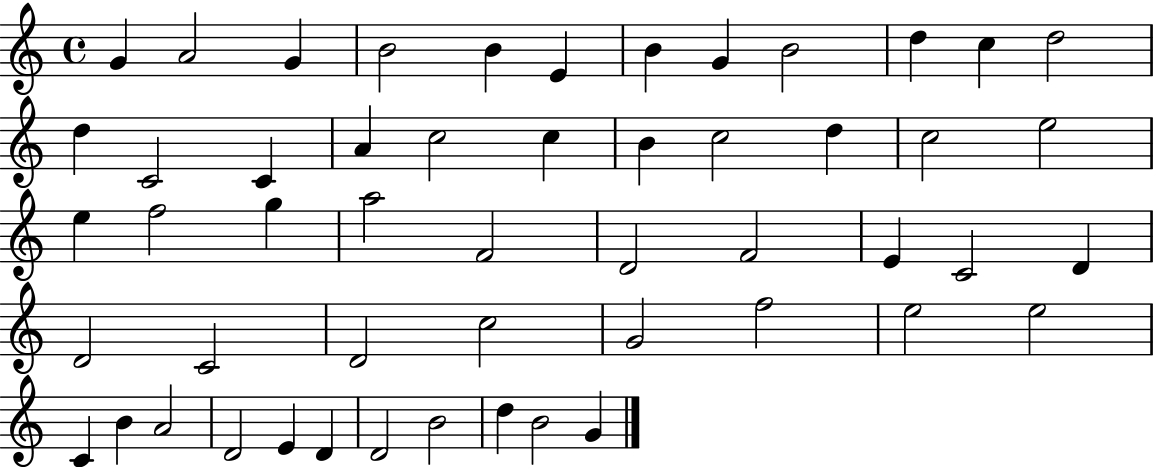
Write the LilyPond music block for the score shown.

{
  \clef treble
  \time 4/4
  \defaultTimeSignature
  \key c \major
  g'4 a'2 g'4 | b'2 b'4 e'4 | b'4 g'4 b'2 | d''4 c''4 d''2 | \break d''4 c'2 c'4 | a'4 c''2 c''4 | b'4 c''2 d''4 | c''2 e''2 | \break e''4 f''2 g''4 | a''2 f'2 | d'2 f'2 | e'4 c'2 d'4 | \break d'2 c'2 | d'2 c''2 | g'2 f''2 | e''2 e''2 | \break c'4 b'4 a'2 | d'2 e'4 d'4 | d'2 b'2 | d''4 b'2 g'4 | \break \bar "|."
}